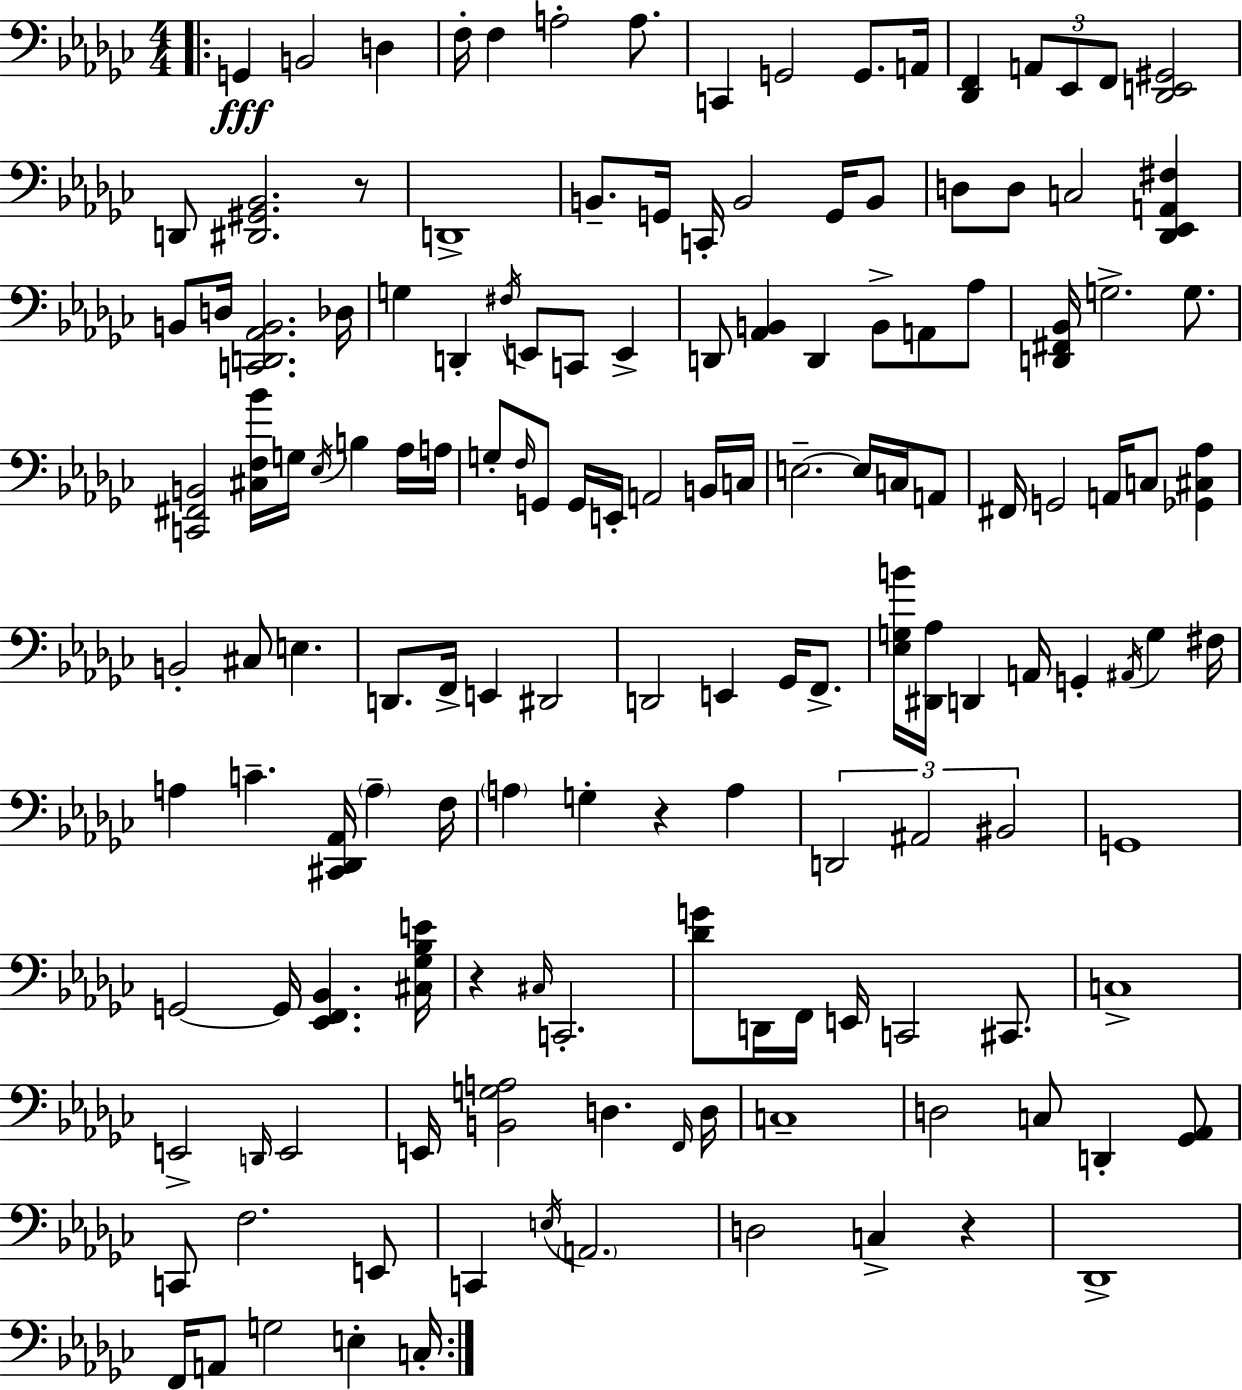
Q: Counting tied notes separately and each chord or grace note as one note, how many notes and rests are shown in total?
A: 147